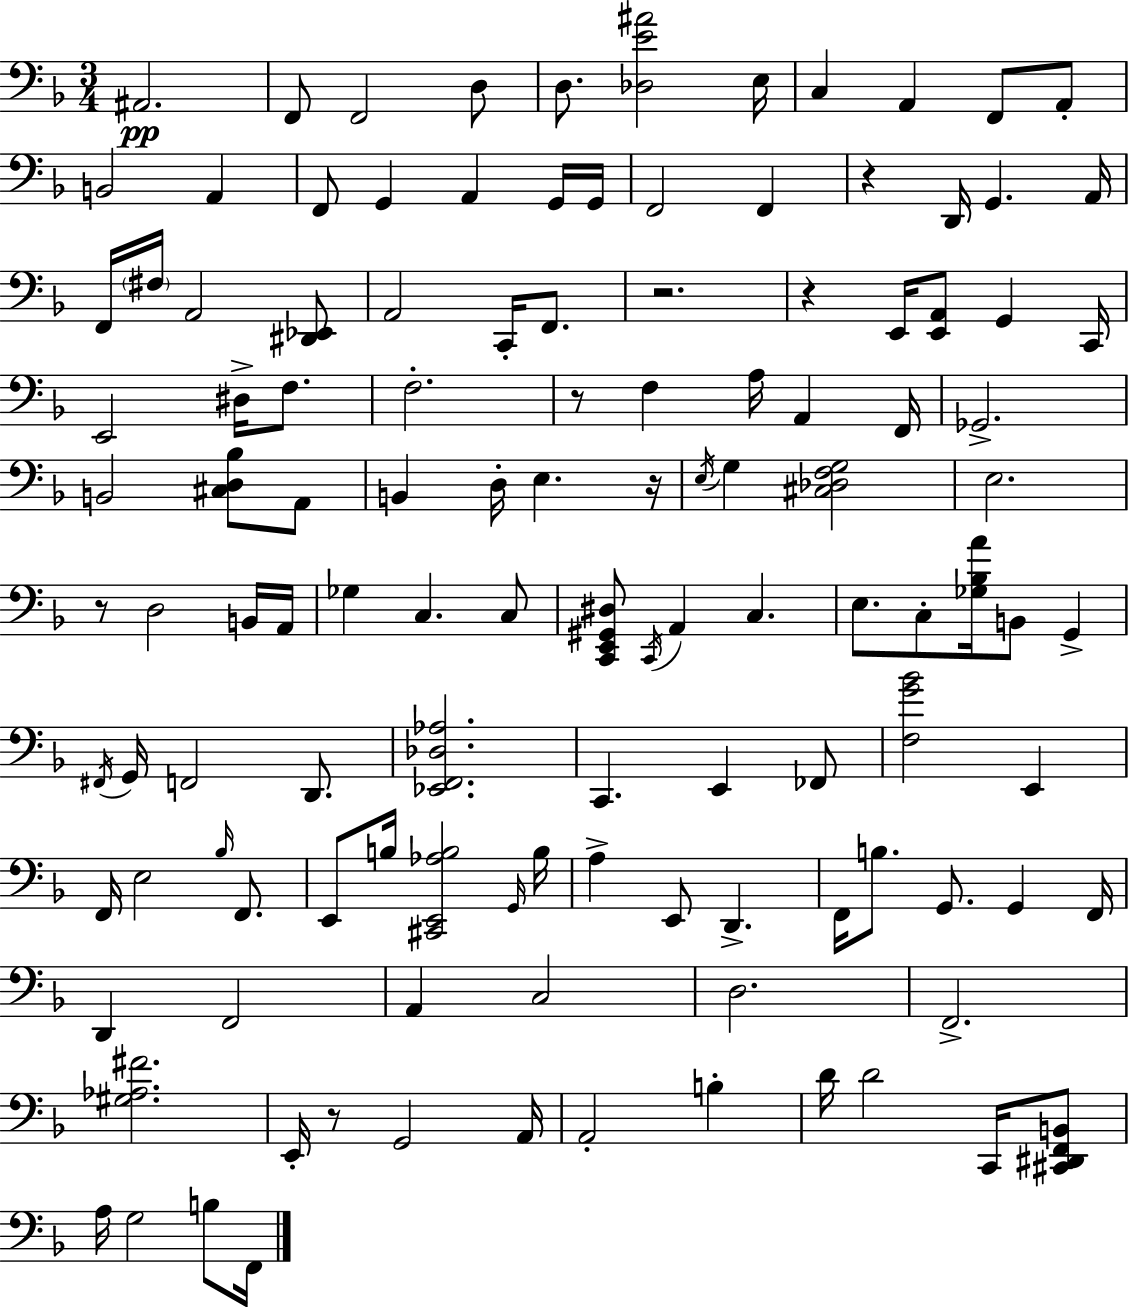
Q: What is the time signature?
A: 3/4